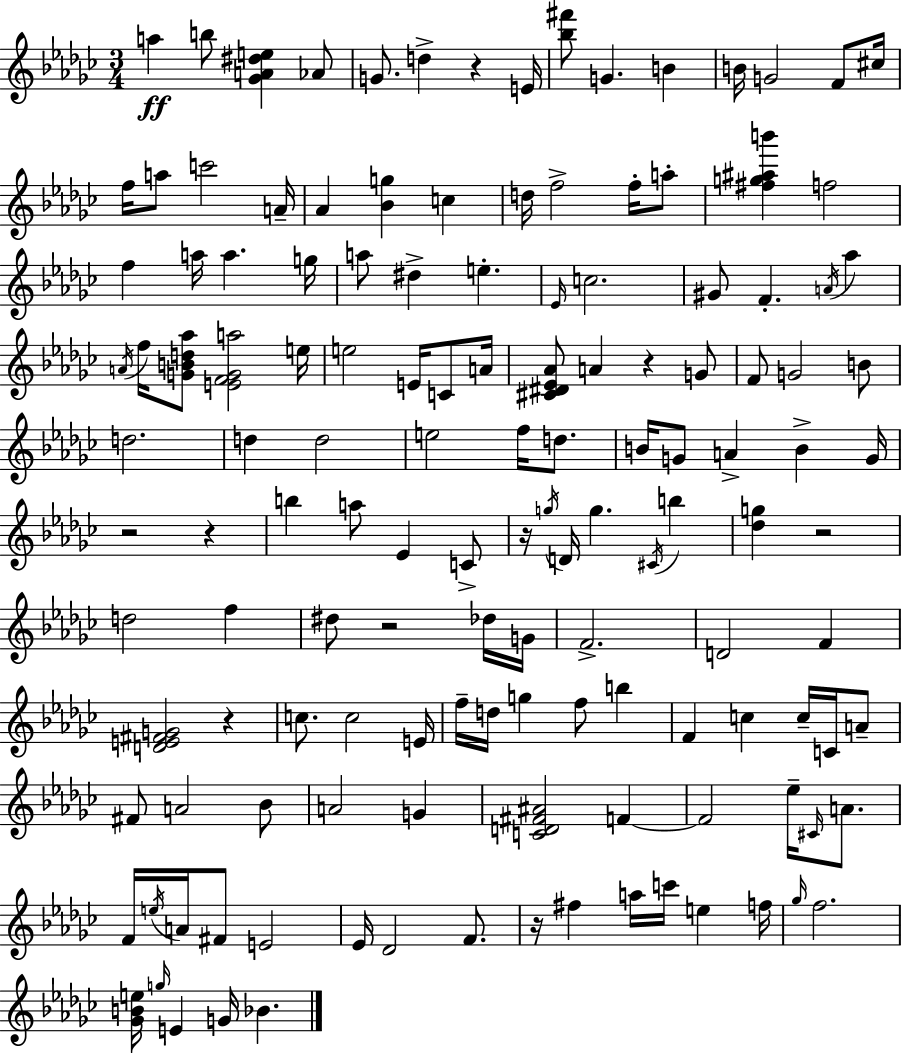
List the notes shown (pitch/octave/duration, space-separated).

A5/q B5/e [Gb4,A4,D#5,E5]/q Ab4/e G4/e. D5/q R/q E4/s [Bb5,F#6]/e G4/q. B4/q B4/s G4/h F4/e C#5/s F5/s A5/e C6/h A4/s Ab4/q [Bb4,G5]/q C5/q D5/s F5/h F5/s A5/e [F#5,G5,A#5,B6]/q F5/h F5/q A5/s A5/q. G5/s A5/e D#5/q E5/q. {Eb4/s} C5/h. G#4/e F4/q. {A4/s} Ab5/q {A4/s} F5/s [G4,B4,D5,Ab5]/e [E4,F4,G4,A5]/h E5/s E5/h E4/s C4/e A4/s [C#4,D#4,Eb4,Ab4]/e A4/q R/q G4/e F4/e G4/h B4/e D5/h. D5/q D5/h E5/h F5/s D5/e. B4/s G4/e A4/q B4/q G4/s R/h R/q B5/q A5/e Eb4/q C4/e R/s {G5/s} D4/s G5/q. {C#4/s} B5/q [Db5,G5]/q R/h D5/h F5/q D#5/e R/h Db5/s G4/s F4/h. D4/h F4/q [D4,E4,F#4,G4]/h R/q C5/e. C5/h E4/s F5/s D5/s G5/q F5/e B5/q F4/q C5/q C5/s C4/s A4/e F#4/e A4/h Bb4/e A4/h G4/q [C4,D4,F#4,A#4]/h F4/q F4/h Eb5/s {C#4/s} A4/e. F4/s {E5/s} A4/s F#4/e E4/h Eb4/s Db4/h F4/e. R/s F#5/q A5/s C6/s E5/q F5/s {Gb5/s} F5/h. [Gb4,B4,E5]/s {G5/s} E4/q G4/s Bb4/q.